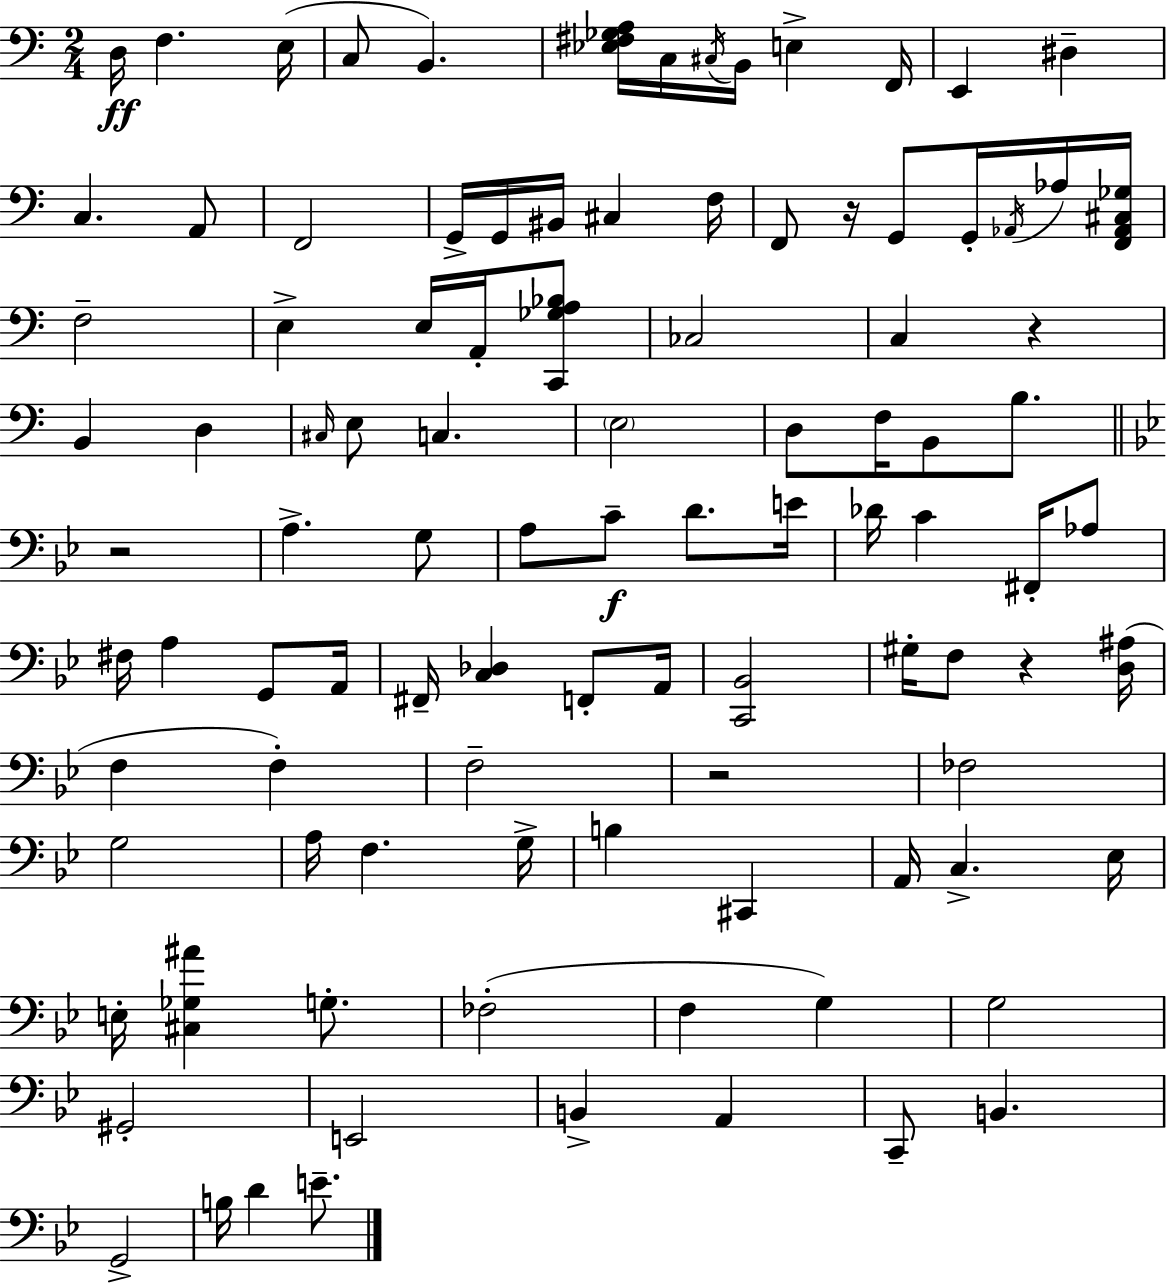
X:1
T:
M:2/4
L:1/8
K:C clef=bass
!ff!D,/2 F,3 (E,/2 | C, B,,3) | [_E,^F,_G,A,]/2 C,/2 {/^C,/2} B,,/2 !accent!=E,2 =F,,/2 | E,,2 !tenuto!^D,2 |
C,3 A,, | F,,4 | !accent!G,,/2 G,,/2 ^B,,/2 ^C,2 F,/2 | F,, z/2 G,, .G,,/2 {/_A,,/2} _A,/2 [F,,_A,,^C,_G,]/2 |
!tenuto!F,4 | !accent!E,2 E,/2 .A,,/2 [C,,_G,A,_B,] | _C,4 | C,2 z2 |
B,,2 D,2 | {^C,/2} E, =C,3 | E,4 | D, F,/2 B,, B,3/2 ||
K:Bb clef=bass
z4 | !accent!A,3 G, | A, !f!!tenuto!C D3/2 =E/2 | _D/2 C2 .^F,,/2 _A, |
^F,/2 A,2 G,, A,,/2 | !tenuto!^F,,/2 [C,_D,]2 .=F,, A,,/2 | [C,,B,,]4 | .^G,/2 F, z2 ([D,^A,]/2 |
F,2 .F,2) | !tenuto!F,4 | z4 | _F,4 |
G,4 | A,/2 F,3 !accent!G,/2 | =B,2 ^C,,2 | A,,/2 !accent!C,3 E,/2 |
.=E,/2 [^C,_G,^A]2 .=G,3/2 | (._F,4 | F,2 G,2) | G,4 |
.^G,,4 | =E,,4 | !accent!=B,,2 A,,2 | !tenuto!C,, =B,,3 |
!accent!G,,4 | =B,/2 D2 !tenuto!=E3/2 |]